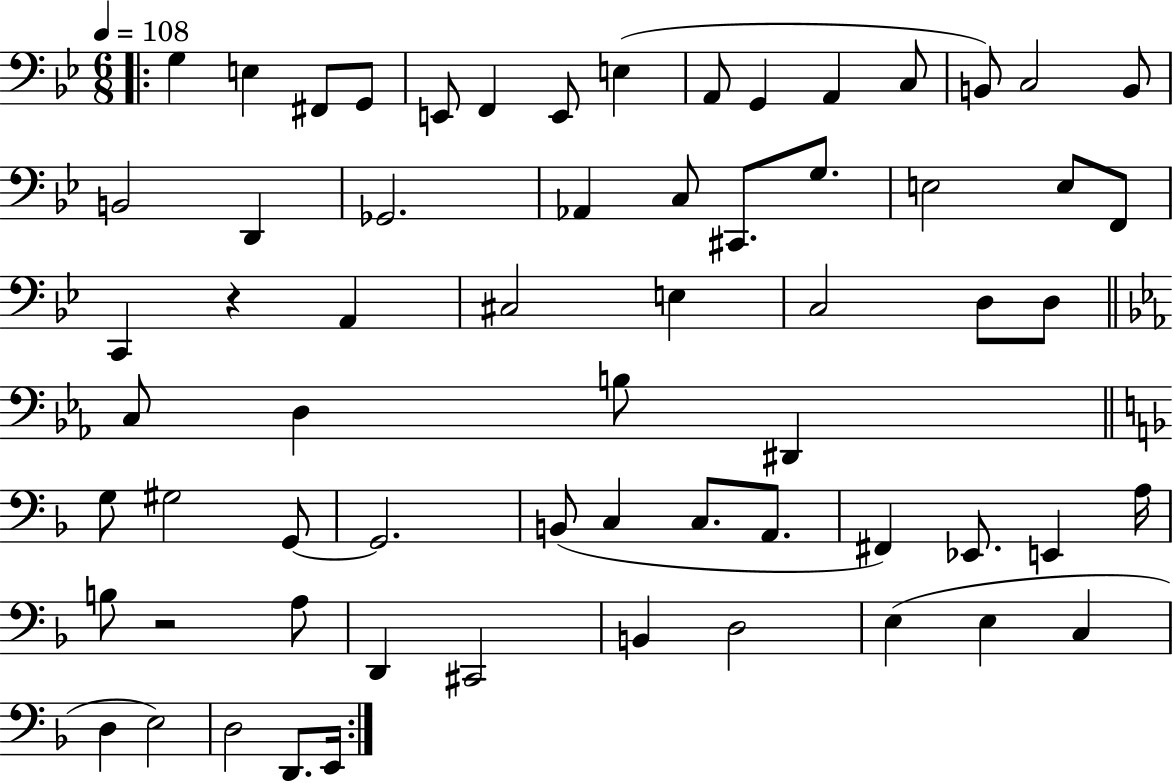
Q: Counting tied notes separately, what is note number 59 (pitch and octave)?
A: E3